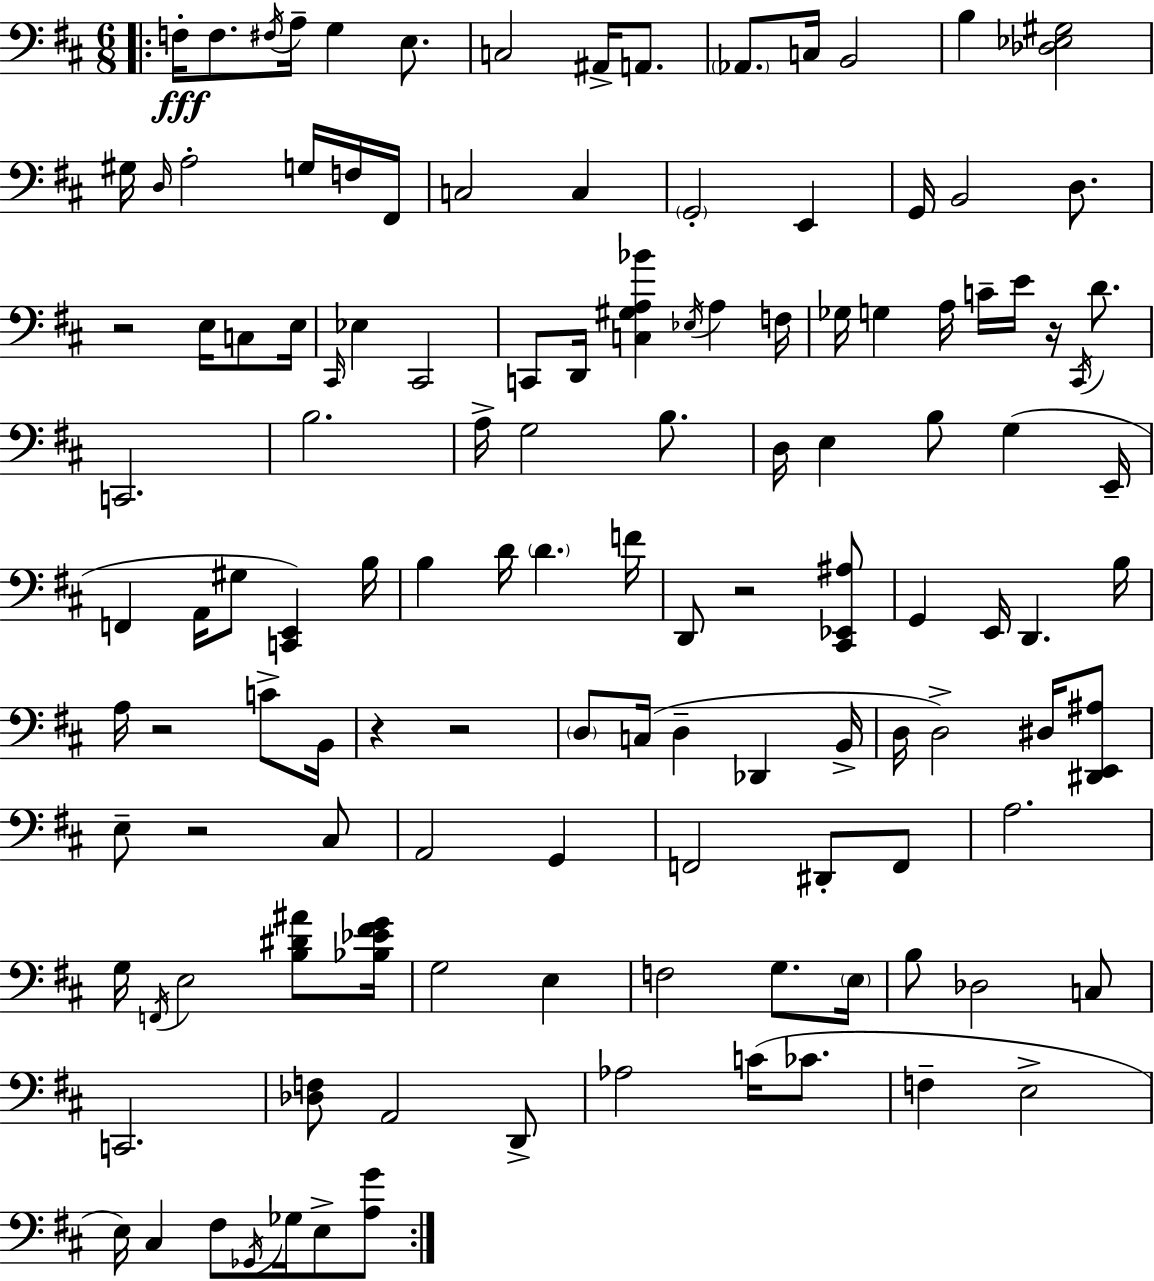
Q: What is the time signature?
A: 6/8